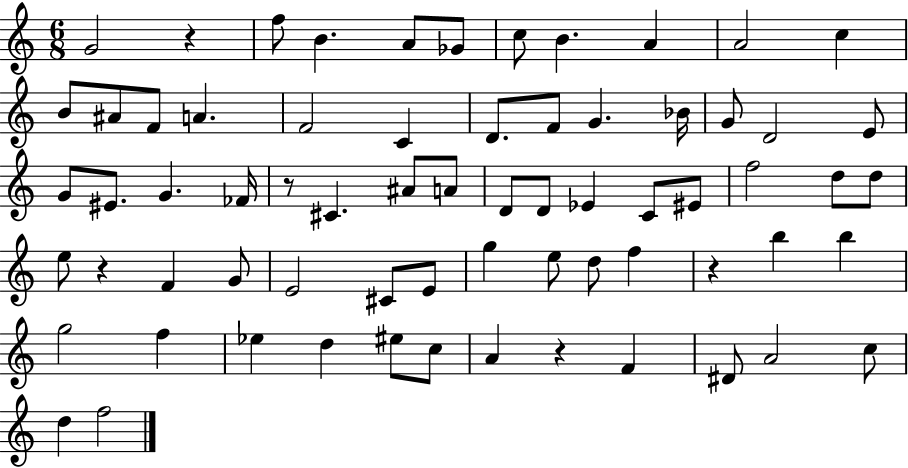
{
  \clef treble
  \numericTimeSignature
  \time 6/8
  \key c \major
  g'2 r4 | f''8 b'4. a'8 ges'8 | c''8 b'4. a'4 | a'2 c''4 | \break b'8 ais'8 f'8 a'4. | f'2 c'4 | d'8. f'8 g'4. bes'16 | g'8 d'2 e'8 | \break g'8 eis'8. g'4. fes'16 | r8 cis'4. ais'8 a'8 | d'8 d'8 ees'4 c'8 eis'8 | f''2 d''8 d''8 | \break e''8 r4 f'4 g'8 | e'2 cis'8 e'8 | g''4 e''8 d''8 f''4 | r4 b''4 b''4 | \break g''2 f''4 | ees''4 d''4 eis''8 c''8 | a'4 r4 f'4 | dis'8 a'2 c''8 | \break d''4 f''2 | \bar "|."
}